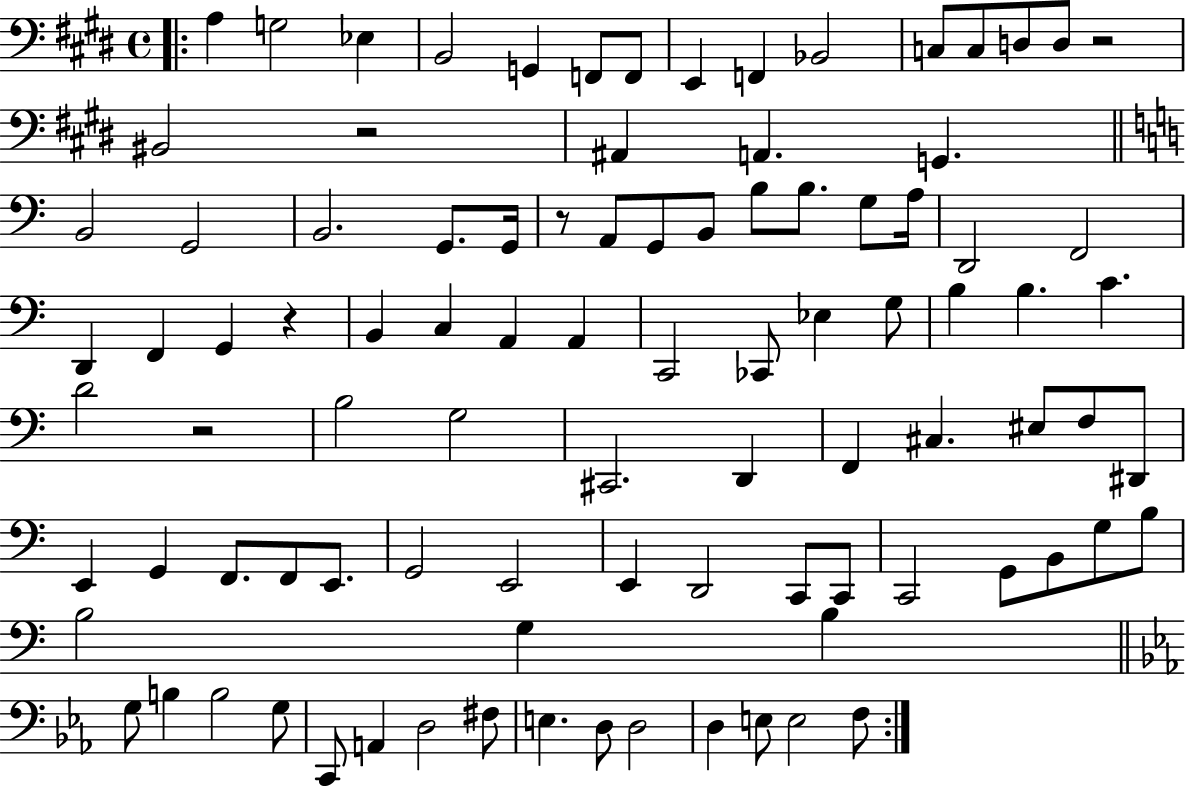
A3/q G3/h Eb3/q B2/h G2/q F2/e F2/e E2/q F2/q Bb2/h C3/e C3/e D3/e D3/e R/h B#2/h R/h A#2/q A2/q. G2/q. B2/h G2/h B2/h. G2/e. G2/s R/e A2/e G2/e B2/e B3/e B3/e. G3/e A3/s D2/h F2/h D2/q F2/q G2/q R/q B2/q C3/q A2/q A2/q C2/h Cb2/e Eb3/q G3/e B3/q B3/q. C4/q. D4/h R/h B3/h G3/h C#2/h. D2/q F2/q C#3/q. E#3/e F3/e D#2/e E2/q G2/q F2/e. F2/e E2/e. G2/h E2/h E2/q D2/h C2/e C2/e C2/h G2/e B2/e G3/e B3/e B3/h G3/q B3/q G3/e B3/q B3/h G3/e C2/e A2/q D3/h F#3/e E3/q. D3/e D3/h D3/q E3/e E3/h F3/e